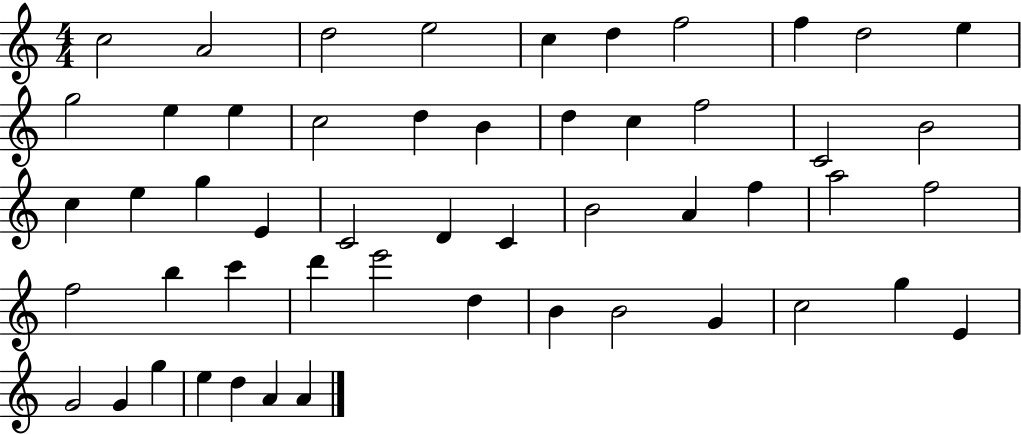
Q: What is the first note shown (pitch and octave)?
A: C5